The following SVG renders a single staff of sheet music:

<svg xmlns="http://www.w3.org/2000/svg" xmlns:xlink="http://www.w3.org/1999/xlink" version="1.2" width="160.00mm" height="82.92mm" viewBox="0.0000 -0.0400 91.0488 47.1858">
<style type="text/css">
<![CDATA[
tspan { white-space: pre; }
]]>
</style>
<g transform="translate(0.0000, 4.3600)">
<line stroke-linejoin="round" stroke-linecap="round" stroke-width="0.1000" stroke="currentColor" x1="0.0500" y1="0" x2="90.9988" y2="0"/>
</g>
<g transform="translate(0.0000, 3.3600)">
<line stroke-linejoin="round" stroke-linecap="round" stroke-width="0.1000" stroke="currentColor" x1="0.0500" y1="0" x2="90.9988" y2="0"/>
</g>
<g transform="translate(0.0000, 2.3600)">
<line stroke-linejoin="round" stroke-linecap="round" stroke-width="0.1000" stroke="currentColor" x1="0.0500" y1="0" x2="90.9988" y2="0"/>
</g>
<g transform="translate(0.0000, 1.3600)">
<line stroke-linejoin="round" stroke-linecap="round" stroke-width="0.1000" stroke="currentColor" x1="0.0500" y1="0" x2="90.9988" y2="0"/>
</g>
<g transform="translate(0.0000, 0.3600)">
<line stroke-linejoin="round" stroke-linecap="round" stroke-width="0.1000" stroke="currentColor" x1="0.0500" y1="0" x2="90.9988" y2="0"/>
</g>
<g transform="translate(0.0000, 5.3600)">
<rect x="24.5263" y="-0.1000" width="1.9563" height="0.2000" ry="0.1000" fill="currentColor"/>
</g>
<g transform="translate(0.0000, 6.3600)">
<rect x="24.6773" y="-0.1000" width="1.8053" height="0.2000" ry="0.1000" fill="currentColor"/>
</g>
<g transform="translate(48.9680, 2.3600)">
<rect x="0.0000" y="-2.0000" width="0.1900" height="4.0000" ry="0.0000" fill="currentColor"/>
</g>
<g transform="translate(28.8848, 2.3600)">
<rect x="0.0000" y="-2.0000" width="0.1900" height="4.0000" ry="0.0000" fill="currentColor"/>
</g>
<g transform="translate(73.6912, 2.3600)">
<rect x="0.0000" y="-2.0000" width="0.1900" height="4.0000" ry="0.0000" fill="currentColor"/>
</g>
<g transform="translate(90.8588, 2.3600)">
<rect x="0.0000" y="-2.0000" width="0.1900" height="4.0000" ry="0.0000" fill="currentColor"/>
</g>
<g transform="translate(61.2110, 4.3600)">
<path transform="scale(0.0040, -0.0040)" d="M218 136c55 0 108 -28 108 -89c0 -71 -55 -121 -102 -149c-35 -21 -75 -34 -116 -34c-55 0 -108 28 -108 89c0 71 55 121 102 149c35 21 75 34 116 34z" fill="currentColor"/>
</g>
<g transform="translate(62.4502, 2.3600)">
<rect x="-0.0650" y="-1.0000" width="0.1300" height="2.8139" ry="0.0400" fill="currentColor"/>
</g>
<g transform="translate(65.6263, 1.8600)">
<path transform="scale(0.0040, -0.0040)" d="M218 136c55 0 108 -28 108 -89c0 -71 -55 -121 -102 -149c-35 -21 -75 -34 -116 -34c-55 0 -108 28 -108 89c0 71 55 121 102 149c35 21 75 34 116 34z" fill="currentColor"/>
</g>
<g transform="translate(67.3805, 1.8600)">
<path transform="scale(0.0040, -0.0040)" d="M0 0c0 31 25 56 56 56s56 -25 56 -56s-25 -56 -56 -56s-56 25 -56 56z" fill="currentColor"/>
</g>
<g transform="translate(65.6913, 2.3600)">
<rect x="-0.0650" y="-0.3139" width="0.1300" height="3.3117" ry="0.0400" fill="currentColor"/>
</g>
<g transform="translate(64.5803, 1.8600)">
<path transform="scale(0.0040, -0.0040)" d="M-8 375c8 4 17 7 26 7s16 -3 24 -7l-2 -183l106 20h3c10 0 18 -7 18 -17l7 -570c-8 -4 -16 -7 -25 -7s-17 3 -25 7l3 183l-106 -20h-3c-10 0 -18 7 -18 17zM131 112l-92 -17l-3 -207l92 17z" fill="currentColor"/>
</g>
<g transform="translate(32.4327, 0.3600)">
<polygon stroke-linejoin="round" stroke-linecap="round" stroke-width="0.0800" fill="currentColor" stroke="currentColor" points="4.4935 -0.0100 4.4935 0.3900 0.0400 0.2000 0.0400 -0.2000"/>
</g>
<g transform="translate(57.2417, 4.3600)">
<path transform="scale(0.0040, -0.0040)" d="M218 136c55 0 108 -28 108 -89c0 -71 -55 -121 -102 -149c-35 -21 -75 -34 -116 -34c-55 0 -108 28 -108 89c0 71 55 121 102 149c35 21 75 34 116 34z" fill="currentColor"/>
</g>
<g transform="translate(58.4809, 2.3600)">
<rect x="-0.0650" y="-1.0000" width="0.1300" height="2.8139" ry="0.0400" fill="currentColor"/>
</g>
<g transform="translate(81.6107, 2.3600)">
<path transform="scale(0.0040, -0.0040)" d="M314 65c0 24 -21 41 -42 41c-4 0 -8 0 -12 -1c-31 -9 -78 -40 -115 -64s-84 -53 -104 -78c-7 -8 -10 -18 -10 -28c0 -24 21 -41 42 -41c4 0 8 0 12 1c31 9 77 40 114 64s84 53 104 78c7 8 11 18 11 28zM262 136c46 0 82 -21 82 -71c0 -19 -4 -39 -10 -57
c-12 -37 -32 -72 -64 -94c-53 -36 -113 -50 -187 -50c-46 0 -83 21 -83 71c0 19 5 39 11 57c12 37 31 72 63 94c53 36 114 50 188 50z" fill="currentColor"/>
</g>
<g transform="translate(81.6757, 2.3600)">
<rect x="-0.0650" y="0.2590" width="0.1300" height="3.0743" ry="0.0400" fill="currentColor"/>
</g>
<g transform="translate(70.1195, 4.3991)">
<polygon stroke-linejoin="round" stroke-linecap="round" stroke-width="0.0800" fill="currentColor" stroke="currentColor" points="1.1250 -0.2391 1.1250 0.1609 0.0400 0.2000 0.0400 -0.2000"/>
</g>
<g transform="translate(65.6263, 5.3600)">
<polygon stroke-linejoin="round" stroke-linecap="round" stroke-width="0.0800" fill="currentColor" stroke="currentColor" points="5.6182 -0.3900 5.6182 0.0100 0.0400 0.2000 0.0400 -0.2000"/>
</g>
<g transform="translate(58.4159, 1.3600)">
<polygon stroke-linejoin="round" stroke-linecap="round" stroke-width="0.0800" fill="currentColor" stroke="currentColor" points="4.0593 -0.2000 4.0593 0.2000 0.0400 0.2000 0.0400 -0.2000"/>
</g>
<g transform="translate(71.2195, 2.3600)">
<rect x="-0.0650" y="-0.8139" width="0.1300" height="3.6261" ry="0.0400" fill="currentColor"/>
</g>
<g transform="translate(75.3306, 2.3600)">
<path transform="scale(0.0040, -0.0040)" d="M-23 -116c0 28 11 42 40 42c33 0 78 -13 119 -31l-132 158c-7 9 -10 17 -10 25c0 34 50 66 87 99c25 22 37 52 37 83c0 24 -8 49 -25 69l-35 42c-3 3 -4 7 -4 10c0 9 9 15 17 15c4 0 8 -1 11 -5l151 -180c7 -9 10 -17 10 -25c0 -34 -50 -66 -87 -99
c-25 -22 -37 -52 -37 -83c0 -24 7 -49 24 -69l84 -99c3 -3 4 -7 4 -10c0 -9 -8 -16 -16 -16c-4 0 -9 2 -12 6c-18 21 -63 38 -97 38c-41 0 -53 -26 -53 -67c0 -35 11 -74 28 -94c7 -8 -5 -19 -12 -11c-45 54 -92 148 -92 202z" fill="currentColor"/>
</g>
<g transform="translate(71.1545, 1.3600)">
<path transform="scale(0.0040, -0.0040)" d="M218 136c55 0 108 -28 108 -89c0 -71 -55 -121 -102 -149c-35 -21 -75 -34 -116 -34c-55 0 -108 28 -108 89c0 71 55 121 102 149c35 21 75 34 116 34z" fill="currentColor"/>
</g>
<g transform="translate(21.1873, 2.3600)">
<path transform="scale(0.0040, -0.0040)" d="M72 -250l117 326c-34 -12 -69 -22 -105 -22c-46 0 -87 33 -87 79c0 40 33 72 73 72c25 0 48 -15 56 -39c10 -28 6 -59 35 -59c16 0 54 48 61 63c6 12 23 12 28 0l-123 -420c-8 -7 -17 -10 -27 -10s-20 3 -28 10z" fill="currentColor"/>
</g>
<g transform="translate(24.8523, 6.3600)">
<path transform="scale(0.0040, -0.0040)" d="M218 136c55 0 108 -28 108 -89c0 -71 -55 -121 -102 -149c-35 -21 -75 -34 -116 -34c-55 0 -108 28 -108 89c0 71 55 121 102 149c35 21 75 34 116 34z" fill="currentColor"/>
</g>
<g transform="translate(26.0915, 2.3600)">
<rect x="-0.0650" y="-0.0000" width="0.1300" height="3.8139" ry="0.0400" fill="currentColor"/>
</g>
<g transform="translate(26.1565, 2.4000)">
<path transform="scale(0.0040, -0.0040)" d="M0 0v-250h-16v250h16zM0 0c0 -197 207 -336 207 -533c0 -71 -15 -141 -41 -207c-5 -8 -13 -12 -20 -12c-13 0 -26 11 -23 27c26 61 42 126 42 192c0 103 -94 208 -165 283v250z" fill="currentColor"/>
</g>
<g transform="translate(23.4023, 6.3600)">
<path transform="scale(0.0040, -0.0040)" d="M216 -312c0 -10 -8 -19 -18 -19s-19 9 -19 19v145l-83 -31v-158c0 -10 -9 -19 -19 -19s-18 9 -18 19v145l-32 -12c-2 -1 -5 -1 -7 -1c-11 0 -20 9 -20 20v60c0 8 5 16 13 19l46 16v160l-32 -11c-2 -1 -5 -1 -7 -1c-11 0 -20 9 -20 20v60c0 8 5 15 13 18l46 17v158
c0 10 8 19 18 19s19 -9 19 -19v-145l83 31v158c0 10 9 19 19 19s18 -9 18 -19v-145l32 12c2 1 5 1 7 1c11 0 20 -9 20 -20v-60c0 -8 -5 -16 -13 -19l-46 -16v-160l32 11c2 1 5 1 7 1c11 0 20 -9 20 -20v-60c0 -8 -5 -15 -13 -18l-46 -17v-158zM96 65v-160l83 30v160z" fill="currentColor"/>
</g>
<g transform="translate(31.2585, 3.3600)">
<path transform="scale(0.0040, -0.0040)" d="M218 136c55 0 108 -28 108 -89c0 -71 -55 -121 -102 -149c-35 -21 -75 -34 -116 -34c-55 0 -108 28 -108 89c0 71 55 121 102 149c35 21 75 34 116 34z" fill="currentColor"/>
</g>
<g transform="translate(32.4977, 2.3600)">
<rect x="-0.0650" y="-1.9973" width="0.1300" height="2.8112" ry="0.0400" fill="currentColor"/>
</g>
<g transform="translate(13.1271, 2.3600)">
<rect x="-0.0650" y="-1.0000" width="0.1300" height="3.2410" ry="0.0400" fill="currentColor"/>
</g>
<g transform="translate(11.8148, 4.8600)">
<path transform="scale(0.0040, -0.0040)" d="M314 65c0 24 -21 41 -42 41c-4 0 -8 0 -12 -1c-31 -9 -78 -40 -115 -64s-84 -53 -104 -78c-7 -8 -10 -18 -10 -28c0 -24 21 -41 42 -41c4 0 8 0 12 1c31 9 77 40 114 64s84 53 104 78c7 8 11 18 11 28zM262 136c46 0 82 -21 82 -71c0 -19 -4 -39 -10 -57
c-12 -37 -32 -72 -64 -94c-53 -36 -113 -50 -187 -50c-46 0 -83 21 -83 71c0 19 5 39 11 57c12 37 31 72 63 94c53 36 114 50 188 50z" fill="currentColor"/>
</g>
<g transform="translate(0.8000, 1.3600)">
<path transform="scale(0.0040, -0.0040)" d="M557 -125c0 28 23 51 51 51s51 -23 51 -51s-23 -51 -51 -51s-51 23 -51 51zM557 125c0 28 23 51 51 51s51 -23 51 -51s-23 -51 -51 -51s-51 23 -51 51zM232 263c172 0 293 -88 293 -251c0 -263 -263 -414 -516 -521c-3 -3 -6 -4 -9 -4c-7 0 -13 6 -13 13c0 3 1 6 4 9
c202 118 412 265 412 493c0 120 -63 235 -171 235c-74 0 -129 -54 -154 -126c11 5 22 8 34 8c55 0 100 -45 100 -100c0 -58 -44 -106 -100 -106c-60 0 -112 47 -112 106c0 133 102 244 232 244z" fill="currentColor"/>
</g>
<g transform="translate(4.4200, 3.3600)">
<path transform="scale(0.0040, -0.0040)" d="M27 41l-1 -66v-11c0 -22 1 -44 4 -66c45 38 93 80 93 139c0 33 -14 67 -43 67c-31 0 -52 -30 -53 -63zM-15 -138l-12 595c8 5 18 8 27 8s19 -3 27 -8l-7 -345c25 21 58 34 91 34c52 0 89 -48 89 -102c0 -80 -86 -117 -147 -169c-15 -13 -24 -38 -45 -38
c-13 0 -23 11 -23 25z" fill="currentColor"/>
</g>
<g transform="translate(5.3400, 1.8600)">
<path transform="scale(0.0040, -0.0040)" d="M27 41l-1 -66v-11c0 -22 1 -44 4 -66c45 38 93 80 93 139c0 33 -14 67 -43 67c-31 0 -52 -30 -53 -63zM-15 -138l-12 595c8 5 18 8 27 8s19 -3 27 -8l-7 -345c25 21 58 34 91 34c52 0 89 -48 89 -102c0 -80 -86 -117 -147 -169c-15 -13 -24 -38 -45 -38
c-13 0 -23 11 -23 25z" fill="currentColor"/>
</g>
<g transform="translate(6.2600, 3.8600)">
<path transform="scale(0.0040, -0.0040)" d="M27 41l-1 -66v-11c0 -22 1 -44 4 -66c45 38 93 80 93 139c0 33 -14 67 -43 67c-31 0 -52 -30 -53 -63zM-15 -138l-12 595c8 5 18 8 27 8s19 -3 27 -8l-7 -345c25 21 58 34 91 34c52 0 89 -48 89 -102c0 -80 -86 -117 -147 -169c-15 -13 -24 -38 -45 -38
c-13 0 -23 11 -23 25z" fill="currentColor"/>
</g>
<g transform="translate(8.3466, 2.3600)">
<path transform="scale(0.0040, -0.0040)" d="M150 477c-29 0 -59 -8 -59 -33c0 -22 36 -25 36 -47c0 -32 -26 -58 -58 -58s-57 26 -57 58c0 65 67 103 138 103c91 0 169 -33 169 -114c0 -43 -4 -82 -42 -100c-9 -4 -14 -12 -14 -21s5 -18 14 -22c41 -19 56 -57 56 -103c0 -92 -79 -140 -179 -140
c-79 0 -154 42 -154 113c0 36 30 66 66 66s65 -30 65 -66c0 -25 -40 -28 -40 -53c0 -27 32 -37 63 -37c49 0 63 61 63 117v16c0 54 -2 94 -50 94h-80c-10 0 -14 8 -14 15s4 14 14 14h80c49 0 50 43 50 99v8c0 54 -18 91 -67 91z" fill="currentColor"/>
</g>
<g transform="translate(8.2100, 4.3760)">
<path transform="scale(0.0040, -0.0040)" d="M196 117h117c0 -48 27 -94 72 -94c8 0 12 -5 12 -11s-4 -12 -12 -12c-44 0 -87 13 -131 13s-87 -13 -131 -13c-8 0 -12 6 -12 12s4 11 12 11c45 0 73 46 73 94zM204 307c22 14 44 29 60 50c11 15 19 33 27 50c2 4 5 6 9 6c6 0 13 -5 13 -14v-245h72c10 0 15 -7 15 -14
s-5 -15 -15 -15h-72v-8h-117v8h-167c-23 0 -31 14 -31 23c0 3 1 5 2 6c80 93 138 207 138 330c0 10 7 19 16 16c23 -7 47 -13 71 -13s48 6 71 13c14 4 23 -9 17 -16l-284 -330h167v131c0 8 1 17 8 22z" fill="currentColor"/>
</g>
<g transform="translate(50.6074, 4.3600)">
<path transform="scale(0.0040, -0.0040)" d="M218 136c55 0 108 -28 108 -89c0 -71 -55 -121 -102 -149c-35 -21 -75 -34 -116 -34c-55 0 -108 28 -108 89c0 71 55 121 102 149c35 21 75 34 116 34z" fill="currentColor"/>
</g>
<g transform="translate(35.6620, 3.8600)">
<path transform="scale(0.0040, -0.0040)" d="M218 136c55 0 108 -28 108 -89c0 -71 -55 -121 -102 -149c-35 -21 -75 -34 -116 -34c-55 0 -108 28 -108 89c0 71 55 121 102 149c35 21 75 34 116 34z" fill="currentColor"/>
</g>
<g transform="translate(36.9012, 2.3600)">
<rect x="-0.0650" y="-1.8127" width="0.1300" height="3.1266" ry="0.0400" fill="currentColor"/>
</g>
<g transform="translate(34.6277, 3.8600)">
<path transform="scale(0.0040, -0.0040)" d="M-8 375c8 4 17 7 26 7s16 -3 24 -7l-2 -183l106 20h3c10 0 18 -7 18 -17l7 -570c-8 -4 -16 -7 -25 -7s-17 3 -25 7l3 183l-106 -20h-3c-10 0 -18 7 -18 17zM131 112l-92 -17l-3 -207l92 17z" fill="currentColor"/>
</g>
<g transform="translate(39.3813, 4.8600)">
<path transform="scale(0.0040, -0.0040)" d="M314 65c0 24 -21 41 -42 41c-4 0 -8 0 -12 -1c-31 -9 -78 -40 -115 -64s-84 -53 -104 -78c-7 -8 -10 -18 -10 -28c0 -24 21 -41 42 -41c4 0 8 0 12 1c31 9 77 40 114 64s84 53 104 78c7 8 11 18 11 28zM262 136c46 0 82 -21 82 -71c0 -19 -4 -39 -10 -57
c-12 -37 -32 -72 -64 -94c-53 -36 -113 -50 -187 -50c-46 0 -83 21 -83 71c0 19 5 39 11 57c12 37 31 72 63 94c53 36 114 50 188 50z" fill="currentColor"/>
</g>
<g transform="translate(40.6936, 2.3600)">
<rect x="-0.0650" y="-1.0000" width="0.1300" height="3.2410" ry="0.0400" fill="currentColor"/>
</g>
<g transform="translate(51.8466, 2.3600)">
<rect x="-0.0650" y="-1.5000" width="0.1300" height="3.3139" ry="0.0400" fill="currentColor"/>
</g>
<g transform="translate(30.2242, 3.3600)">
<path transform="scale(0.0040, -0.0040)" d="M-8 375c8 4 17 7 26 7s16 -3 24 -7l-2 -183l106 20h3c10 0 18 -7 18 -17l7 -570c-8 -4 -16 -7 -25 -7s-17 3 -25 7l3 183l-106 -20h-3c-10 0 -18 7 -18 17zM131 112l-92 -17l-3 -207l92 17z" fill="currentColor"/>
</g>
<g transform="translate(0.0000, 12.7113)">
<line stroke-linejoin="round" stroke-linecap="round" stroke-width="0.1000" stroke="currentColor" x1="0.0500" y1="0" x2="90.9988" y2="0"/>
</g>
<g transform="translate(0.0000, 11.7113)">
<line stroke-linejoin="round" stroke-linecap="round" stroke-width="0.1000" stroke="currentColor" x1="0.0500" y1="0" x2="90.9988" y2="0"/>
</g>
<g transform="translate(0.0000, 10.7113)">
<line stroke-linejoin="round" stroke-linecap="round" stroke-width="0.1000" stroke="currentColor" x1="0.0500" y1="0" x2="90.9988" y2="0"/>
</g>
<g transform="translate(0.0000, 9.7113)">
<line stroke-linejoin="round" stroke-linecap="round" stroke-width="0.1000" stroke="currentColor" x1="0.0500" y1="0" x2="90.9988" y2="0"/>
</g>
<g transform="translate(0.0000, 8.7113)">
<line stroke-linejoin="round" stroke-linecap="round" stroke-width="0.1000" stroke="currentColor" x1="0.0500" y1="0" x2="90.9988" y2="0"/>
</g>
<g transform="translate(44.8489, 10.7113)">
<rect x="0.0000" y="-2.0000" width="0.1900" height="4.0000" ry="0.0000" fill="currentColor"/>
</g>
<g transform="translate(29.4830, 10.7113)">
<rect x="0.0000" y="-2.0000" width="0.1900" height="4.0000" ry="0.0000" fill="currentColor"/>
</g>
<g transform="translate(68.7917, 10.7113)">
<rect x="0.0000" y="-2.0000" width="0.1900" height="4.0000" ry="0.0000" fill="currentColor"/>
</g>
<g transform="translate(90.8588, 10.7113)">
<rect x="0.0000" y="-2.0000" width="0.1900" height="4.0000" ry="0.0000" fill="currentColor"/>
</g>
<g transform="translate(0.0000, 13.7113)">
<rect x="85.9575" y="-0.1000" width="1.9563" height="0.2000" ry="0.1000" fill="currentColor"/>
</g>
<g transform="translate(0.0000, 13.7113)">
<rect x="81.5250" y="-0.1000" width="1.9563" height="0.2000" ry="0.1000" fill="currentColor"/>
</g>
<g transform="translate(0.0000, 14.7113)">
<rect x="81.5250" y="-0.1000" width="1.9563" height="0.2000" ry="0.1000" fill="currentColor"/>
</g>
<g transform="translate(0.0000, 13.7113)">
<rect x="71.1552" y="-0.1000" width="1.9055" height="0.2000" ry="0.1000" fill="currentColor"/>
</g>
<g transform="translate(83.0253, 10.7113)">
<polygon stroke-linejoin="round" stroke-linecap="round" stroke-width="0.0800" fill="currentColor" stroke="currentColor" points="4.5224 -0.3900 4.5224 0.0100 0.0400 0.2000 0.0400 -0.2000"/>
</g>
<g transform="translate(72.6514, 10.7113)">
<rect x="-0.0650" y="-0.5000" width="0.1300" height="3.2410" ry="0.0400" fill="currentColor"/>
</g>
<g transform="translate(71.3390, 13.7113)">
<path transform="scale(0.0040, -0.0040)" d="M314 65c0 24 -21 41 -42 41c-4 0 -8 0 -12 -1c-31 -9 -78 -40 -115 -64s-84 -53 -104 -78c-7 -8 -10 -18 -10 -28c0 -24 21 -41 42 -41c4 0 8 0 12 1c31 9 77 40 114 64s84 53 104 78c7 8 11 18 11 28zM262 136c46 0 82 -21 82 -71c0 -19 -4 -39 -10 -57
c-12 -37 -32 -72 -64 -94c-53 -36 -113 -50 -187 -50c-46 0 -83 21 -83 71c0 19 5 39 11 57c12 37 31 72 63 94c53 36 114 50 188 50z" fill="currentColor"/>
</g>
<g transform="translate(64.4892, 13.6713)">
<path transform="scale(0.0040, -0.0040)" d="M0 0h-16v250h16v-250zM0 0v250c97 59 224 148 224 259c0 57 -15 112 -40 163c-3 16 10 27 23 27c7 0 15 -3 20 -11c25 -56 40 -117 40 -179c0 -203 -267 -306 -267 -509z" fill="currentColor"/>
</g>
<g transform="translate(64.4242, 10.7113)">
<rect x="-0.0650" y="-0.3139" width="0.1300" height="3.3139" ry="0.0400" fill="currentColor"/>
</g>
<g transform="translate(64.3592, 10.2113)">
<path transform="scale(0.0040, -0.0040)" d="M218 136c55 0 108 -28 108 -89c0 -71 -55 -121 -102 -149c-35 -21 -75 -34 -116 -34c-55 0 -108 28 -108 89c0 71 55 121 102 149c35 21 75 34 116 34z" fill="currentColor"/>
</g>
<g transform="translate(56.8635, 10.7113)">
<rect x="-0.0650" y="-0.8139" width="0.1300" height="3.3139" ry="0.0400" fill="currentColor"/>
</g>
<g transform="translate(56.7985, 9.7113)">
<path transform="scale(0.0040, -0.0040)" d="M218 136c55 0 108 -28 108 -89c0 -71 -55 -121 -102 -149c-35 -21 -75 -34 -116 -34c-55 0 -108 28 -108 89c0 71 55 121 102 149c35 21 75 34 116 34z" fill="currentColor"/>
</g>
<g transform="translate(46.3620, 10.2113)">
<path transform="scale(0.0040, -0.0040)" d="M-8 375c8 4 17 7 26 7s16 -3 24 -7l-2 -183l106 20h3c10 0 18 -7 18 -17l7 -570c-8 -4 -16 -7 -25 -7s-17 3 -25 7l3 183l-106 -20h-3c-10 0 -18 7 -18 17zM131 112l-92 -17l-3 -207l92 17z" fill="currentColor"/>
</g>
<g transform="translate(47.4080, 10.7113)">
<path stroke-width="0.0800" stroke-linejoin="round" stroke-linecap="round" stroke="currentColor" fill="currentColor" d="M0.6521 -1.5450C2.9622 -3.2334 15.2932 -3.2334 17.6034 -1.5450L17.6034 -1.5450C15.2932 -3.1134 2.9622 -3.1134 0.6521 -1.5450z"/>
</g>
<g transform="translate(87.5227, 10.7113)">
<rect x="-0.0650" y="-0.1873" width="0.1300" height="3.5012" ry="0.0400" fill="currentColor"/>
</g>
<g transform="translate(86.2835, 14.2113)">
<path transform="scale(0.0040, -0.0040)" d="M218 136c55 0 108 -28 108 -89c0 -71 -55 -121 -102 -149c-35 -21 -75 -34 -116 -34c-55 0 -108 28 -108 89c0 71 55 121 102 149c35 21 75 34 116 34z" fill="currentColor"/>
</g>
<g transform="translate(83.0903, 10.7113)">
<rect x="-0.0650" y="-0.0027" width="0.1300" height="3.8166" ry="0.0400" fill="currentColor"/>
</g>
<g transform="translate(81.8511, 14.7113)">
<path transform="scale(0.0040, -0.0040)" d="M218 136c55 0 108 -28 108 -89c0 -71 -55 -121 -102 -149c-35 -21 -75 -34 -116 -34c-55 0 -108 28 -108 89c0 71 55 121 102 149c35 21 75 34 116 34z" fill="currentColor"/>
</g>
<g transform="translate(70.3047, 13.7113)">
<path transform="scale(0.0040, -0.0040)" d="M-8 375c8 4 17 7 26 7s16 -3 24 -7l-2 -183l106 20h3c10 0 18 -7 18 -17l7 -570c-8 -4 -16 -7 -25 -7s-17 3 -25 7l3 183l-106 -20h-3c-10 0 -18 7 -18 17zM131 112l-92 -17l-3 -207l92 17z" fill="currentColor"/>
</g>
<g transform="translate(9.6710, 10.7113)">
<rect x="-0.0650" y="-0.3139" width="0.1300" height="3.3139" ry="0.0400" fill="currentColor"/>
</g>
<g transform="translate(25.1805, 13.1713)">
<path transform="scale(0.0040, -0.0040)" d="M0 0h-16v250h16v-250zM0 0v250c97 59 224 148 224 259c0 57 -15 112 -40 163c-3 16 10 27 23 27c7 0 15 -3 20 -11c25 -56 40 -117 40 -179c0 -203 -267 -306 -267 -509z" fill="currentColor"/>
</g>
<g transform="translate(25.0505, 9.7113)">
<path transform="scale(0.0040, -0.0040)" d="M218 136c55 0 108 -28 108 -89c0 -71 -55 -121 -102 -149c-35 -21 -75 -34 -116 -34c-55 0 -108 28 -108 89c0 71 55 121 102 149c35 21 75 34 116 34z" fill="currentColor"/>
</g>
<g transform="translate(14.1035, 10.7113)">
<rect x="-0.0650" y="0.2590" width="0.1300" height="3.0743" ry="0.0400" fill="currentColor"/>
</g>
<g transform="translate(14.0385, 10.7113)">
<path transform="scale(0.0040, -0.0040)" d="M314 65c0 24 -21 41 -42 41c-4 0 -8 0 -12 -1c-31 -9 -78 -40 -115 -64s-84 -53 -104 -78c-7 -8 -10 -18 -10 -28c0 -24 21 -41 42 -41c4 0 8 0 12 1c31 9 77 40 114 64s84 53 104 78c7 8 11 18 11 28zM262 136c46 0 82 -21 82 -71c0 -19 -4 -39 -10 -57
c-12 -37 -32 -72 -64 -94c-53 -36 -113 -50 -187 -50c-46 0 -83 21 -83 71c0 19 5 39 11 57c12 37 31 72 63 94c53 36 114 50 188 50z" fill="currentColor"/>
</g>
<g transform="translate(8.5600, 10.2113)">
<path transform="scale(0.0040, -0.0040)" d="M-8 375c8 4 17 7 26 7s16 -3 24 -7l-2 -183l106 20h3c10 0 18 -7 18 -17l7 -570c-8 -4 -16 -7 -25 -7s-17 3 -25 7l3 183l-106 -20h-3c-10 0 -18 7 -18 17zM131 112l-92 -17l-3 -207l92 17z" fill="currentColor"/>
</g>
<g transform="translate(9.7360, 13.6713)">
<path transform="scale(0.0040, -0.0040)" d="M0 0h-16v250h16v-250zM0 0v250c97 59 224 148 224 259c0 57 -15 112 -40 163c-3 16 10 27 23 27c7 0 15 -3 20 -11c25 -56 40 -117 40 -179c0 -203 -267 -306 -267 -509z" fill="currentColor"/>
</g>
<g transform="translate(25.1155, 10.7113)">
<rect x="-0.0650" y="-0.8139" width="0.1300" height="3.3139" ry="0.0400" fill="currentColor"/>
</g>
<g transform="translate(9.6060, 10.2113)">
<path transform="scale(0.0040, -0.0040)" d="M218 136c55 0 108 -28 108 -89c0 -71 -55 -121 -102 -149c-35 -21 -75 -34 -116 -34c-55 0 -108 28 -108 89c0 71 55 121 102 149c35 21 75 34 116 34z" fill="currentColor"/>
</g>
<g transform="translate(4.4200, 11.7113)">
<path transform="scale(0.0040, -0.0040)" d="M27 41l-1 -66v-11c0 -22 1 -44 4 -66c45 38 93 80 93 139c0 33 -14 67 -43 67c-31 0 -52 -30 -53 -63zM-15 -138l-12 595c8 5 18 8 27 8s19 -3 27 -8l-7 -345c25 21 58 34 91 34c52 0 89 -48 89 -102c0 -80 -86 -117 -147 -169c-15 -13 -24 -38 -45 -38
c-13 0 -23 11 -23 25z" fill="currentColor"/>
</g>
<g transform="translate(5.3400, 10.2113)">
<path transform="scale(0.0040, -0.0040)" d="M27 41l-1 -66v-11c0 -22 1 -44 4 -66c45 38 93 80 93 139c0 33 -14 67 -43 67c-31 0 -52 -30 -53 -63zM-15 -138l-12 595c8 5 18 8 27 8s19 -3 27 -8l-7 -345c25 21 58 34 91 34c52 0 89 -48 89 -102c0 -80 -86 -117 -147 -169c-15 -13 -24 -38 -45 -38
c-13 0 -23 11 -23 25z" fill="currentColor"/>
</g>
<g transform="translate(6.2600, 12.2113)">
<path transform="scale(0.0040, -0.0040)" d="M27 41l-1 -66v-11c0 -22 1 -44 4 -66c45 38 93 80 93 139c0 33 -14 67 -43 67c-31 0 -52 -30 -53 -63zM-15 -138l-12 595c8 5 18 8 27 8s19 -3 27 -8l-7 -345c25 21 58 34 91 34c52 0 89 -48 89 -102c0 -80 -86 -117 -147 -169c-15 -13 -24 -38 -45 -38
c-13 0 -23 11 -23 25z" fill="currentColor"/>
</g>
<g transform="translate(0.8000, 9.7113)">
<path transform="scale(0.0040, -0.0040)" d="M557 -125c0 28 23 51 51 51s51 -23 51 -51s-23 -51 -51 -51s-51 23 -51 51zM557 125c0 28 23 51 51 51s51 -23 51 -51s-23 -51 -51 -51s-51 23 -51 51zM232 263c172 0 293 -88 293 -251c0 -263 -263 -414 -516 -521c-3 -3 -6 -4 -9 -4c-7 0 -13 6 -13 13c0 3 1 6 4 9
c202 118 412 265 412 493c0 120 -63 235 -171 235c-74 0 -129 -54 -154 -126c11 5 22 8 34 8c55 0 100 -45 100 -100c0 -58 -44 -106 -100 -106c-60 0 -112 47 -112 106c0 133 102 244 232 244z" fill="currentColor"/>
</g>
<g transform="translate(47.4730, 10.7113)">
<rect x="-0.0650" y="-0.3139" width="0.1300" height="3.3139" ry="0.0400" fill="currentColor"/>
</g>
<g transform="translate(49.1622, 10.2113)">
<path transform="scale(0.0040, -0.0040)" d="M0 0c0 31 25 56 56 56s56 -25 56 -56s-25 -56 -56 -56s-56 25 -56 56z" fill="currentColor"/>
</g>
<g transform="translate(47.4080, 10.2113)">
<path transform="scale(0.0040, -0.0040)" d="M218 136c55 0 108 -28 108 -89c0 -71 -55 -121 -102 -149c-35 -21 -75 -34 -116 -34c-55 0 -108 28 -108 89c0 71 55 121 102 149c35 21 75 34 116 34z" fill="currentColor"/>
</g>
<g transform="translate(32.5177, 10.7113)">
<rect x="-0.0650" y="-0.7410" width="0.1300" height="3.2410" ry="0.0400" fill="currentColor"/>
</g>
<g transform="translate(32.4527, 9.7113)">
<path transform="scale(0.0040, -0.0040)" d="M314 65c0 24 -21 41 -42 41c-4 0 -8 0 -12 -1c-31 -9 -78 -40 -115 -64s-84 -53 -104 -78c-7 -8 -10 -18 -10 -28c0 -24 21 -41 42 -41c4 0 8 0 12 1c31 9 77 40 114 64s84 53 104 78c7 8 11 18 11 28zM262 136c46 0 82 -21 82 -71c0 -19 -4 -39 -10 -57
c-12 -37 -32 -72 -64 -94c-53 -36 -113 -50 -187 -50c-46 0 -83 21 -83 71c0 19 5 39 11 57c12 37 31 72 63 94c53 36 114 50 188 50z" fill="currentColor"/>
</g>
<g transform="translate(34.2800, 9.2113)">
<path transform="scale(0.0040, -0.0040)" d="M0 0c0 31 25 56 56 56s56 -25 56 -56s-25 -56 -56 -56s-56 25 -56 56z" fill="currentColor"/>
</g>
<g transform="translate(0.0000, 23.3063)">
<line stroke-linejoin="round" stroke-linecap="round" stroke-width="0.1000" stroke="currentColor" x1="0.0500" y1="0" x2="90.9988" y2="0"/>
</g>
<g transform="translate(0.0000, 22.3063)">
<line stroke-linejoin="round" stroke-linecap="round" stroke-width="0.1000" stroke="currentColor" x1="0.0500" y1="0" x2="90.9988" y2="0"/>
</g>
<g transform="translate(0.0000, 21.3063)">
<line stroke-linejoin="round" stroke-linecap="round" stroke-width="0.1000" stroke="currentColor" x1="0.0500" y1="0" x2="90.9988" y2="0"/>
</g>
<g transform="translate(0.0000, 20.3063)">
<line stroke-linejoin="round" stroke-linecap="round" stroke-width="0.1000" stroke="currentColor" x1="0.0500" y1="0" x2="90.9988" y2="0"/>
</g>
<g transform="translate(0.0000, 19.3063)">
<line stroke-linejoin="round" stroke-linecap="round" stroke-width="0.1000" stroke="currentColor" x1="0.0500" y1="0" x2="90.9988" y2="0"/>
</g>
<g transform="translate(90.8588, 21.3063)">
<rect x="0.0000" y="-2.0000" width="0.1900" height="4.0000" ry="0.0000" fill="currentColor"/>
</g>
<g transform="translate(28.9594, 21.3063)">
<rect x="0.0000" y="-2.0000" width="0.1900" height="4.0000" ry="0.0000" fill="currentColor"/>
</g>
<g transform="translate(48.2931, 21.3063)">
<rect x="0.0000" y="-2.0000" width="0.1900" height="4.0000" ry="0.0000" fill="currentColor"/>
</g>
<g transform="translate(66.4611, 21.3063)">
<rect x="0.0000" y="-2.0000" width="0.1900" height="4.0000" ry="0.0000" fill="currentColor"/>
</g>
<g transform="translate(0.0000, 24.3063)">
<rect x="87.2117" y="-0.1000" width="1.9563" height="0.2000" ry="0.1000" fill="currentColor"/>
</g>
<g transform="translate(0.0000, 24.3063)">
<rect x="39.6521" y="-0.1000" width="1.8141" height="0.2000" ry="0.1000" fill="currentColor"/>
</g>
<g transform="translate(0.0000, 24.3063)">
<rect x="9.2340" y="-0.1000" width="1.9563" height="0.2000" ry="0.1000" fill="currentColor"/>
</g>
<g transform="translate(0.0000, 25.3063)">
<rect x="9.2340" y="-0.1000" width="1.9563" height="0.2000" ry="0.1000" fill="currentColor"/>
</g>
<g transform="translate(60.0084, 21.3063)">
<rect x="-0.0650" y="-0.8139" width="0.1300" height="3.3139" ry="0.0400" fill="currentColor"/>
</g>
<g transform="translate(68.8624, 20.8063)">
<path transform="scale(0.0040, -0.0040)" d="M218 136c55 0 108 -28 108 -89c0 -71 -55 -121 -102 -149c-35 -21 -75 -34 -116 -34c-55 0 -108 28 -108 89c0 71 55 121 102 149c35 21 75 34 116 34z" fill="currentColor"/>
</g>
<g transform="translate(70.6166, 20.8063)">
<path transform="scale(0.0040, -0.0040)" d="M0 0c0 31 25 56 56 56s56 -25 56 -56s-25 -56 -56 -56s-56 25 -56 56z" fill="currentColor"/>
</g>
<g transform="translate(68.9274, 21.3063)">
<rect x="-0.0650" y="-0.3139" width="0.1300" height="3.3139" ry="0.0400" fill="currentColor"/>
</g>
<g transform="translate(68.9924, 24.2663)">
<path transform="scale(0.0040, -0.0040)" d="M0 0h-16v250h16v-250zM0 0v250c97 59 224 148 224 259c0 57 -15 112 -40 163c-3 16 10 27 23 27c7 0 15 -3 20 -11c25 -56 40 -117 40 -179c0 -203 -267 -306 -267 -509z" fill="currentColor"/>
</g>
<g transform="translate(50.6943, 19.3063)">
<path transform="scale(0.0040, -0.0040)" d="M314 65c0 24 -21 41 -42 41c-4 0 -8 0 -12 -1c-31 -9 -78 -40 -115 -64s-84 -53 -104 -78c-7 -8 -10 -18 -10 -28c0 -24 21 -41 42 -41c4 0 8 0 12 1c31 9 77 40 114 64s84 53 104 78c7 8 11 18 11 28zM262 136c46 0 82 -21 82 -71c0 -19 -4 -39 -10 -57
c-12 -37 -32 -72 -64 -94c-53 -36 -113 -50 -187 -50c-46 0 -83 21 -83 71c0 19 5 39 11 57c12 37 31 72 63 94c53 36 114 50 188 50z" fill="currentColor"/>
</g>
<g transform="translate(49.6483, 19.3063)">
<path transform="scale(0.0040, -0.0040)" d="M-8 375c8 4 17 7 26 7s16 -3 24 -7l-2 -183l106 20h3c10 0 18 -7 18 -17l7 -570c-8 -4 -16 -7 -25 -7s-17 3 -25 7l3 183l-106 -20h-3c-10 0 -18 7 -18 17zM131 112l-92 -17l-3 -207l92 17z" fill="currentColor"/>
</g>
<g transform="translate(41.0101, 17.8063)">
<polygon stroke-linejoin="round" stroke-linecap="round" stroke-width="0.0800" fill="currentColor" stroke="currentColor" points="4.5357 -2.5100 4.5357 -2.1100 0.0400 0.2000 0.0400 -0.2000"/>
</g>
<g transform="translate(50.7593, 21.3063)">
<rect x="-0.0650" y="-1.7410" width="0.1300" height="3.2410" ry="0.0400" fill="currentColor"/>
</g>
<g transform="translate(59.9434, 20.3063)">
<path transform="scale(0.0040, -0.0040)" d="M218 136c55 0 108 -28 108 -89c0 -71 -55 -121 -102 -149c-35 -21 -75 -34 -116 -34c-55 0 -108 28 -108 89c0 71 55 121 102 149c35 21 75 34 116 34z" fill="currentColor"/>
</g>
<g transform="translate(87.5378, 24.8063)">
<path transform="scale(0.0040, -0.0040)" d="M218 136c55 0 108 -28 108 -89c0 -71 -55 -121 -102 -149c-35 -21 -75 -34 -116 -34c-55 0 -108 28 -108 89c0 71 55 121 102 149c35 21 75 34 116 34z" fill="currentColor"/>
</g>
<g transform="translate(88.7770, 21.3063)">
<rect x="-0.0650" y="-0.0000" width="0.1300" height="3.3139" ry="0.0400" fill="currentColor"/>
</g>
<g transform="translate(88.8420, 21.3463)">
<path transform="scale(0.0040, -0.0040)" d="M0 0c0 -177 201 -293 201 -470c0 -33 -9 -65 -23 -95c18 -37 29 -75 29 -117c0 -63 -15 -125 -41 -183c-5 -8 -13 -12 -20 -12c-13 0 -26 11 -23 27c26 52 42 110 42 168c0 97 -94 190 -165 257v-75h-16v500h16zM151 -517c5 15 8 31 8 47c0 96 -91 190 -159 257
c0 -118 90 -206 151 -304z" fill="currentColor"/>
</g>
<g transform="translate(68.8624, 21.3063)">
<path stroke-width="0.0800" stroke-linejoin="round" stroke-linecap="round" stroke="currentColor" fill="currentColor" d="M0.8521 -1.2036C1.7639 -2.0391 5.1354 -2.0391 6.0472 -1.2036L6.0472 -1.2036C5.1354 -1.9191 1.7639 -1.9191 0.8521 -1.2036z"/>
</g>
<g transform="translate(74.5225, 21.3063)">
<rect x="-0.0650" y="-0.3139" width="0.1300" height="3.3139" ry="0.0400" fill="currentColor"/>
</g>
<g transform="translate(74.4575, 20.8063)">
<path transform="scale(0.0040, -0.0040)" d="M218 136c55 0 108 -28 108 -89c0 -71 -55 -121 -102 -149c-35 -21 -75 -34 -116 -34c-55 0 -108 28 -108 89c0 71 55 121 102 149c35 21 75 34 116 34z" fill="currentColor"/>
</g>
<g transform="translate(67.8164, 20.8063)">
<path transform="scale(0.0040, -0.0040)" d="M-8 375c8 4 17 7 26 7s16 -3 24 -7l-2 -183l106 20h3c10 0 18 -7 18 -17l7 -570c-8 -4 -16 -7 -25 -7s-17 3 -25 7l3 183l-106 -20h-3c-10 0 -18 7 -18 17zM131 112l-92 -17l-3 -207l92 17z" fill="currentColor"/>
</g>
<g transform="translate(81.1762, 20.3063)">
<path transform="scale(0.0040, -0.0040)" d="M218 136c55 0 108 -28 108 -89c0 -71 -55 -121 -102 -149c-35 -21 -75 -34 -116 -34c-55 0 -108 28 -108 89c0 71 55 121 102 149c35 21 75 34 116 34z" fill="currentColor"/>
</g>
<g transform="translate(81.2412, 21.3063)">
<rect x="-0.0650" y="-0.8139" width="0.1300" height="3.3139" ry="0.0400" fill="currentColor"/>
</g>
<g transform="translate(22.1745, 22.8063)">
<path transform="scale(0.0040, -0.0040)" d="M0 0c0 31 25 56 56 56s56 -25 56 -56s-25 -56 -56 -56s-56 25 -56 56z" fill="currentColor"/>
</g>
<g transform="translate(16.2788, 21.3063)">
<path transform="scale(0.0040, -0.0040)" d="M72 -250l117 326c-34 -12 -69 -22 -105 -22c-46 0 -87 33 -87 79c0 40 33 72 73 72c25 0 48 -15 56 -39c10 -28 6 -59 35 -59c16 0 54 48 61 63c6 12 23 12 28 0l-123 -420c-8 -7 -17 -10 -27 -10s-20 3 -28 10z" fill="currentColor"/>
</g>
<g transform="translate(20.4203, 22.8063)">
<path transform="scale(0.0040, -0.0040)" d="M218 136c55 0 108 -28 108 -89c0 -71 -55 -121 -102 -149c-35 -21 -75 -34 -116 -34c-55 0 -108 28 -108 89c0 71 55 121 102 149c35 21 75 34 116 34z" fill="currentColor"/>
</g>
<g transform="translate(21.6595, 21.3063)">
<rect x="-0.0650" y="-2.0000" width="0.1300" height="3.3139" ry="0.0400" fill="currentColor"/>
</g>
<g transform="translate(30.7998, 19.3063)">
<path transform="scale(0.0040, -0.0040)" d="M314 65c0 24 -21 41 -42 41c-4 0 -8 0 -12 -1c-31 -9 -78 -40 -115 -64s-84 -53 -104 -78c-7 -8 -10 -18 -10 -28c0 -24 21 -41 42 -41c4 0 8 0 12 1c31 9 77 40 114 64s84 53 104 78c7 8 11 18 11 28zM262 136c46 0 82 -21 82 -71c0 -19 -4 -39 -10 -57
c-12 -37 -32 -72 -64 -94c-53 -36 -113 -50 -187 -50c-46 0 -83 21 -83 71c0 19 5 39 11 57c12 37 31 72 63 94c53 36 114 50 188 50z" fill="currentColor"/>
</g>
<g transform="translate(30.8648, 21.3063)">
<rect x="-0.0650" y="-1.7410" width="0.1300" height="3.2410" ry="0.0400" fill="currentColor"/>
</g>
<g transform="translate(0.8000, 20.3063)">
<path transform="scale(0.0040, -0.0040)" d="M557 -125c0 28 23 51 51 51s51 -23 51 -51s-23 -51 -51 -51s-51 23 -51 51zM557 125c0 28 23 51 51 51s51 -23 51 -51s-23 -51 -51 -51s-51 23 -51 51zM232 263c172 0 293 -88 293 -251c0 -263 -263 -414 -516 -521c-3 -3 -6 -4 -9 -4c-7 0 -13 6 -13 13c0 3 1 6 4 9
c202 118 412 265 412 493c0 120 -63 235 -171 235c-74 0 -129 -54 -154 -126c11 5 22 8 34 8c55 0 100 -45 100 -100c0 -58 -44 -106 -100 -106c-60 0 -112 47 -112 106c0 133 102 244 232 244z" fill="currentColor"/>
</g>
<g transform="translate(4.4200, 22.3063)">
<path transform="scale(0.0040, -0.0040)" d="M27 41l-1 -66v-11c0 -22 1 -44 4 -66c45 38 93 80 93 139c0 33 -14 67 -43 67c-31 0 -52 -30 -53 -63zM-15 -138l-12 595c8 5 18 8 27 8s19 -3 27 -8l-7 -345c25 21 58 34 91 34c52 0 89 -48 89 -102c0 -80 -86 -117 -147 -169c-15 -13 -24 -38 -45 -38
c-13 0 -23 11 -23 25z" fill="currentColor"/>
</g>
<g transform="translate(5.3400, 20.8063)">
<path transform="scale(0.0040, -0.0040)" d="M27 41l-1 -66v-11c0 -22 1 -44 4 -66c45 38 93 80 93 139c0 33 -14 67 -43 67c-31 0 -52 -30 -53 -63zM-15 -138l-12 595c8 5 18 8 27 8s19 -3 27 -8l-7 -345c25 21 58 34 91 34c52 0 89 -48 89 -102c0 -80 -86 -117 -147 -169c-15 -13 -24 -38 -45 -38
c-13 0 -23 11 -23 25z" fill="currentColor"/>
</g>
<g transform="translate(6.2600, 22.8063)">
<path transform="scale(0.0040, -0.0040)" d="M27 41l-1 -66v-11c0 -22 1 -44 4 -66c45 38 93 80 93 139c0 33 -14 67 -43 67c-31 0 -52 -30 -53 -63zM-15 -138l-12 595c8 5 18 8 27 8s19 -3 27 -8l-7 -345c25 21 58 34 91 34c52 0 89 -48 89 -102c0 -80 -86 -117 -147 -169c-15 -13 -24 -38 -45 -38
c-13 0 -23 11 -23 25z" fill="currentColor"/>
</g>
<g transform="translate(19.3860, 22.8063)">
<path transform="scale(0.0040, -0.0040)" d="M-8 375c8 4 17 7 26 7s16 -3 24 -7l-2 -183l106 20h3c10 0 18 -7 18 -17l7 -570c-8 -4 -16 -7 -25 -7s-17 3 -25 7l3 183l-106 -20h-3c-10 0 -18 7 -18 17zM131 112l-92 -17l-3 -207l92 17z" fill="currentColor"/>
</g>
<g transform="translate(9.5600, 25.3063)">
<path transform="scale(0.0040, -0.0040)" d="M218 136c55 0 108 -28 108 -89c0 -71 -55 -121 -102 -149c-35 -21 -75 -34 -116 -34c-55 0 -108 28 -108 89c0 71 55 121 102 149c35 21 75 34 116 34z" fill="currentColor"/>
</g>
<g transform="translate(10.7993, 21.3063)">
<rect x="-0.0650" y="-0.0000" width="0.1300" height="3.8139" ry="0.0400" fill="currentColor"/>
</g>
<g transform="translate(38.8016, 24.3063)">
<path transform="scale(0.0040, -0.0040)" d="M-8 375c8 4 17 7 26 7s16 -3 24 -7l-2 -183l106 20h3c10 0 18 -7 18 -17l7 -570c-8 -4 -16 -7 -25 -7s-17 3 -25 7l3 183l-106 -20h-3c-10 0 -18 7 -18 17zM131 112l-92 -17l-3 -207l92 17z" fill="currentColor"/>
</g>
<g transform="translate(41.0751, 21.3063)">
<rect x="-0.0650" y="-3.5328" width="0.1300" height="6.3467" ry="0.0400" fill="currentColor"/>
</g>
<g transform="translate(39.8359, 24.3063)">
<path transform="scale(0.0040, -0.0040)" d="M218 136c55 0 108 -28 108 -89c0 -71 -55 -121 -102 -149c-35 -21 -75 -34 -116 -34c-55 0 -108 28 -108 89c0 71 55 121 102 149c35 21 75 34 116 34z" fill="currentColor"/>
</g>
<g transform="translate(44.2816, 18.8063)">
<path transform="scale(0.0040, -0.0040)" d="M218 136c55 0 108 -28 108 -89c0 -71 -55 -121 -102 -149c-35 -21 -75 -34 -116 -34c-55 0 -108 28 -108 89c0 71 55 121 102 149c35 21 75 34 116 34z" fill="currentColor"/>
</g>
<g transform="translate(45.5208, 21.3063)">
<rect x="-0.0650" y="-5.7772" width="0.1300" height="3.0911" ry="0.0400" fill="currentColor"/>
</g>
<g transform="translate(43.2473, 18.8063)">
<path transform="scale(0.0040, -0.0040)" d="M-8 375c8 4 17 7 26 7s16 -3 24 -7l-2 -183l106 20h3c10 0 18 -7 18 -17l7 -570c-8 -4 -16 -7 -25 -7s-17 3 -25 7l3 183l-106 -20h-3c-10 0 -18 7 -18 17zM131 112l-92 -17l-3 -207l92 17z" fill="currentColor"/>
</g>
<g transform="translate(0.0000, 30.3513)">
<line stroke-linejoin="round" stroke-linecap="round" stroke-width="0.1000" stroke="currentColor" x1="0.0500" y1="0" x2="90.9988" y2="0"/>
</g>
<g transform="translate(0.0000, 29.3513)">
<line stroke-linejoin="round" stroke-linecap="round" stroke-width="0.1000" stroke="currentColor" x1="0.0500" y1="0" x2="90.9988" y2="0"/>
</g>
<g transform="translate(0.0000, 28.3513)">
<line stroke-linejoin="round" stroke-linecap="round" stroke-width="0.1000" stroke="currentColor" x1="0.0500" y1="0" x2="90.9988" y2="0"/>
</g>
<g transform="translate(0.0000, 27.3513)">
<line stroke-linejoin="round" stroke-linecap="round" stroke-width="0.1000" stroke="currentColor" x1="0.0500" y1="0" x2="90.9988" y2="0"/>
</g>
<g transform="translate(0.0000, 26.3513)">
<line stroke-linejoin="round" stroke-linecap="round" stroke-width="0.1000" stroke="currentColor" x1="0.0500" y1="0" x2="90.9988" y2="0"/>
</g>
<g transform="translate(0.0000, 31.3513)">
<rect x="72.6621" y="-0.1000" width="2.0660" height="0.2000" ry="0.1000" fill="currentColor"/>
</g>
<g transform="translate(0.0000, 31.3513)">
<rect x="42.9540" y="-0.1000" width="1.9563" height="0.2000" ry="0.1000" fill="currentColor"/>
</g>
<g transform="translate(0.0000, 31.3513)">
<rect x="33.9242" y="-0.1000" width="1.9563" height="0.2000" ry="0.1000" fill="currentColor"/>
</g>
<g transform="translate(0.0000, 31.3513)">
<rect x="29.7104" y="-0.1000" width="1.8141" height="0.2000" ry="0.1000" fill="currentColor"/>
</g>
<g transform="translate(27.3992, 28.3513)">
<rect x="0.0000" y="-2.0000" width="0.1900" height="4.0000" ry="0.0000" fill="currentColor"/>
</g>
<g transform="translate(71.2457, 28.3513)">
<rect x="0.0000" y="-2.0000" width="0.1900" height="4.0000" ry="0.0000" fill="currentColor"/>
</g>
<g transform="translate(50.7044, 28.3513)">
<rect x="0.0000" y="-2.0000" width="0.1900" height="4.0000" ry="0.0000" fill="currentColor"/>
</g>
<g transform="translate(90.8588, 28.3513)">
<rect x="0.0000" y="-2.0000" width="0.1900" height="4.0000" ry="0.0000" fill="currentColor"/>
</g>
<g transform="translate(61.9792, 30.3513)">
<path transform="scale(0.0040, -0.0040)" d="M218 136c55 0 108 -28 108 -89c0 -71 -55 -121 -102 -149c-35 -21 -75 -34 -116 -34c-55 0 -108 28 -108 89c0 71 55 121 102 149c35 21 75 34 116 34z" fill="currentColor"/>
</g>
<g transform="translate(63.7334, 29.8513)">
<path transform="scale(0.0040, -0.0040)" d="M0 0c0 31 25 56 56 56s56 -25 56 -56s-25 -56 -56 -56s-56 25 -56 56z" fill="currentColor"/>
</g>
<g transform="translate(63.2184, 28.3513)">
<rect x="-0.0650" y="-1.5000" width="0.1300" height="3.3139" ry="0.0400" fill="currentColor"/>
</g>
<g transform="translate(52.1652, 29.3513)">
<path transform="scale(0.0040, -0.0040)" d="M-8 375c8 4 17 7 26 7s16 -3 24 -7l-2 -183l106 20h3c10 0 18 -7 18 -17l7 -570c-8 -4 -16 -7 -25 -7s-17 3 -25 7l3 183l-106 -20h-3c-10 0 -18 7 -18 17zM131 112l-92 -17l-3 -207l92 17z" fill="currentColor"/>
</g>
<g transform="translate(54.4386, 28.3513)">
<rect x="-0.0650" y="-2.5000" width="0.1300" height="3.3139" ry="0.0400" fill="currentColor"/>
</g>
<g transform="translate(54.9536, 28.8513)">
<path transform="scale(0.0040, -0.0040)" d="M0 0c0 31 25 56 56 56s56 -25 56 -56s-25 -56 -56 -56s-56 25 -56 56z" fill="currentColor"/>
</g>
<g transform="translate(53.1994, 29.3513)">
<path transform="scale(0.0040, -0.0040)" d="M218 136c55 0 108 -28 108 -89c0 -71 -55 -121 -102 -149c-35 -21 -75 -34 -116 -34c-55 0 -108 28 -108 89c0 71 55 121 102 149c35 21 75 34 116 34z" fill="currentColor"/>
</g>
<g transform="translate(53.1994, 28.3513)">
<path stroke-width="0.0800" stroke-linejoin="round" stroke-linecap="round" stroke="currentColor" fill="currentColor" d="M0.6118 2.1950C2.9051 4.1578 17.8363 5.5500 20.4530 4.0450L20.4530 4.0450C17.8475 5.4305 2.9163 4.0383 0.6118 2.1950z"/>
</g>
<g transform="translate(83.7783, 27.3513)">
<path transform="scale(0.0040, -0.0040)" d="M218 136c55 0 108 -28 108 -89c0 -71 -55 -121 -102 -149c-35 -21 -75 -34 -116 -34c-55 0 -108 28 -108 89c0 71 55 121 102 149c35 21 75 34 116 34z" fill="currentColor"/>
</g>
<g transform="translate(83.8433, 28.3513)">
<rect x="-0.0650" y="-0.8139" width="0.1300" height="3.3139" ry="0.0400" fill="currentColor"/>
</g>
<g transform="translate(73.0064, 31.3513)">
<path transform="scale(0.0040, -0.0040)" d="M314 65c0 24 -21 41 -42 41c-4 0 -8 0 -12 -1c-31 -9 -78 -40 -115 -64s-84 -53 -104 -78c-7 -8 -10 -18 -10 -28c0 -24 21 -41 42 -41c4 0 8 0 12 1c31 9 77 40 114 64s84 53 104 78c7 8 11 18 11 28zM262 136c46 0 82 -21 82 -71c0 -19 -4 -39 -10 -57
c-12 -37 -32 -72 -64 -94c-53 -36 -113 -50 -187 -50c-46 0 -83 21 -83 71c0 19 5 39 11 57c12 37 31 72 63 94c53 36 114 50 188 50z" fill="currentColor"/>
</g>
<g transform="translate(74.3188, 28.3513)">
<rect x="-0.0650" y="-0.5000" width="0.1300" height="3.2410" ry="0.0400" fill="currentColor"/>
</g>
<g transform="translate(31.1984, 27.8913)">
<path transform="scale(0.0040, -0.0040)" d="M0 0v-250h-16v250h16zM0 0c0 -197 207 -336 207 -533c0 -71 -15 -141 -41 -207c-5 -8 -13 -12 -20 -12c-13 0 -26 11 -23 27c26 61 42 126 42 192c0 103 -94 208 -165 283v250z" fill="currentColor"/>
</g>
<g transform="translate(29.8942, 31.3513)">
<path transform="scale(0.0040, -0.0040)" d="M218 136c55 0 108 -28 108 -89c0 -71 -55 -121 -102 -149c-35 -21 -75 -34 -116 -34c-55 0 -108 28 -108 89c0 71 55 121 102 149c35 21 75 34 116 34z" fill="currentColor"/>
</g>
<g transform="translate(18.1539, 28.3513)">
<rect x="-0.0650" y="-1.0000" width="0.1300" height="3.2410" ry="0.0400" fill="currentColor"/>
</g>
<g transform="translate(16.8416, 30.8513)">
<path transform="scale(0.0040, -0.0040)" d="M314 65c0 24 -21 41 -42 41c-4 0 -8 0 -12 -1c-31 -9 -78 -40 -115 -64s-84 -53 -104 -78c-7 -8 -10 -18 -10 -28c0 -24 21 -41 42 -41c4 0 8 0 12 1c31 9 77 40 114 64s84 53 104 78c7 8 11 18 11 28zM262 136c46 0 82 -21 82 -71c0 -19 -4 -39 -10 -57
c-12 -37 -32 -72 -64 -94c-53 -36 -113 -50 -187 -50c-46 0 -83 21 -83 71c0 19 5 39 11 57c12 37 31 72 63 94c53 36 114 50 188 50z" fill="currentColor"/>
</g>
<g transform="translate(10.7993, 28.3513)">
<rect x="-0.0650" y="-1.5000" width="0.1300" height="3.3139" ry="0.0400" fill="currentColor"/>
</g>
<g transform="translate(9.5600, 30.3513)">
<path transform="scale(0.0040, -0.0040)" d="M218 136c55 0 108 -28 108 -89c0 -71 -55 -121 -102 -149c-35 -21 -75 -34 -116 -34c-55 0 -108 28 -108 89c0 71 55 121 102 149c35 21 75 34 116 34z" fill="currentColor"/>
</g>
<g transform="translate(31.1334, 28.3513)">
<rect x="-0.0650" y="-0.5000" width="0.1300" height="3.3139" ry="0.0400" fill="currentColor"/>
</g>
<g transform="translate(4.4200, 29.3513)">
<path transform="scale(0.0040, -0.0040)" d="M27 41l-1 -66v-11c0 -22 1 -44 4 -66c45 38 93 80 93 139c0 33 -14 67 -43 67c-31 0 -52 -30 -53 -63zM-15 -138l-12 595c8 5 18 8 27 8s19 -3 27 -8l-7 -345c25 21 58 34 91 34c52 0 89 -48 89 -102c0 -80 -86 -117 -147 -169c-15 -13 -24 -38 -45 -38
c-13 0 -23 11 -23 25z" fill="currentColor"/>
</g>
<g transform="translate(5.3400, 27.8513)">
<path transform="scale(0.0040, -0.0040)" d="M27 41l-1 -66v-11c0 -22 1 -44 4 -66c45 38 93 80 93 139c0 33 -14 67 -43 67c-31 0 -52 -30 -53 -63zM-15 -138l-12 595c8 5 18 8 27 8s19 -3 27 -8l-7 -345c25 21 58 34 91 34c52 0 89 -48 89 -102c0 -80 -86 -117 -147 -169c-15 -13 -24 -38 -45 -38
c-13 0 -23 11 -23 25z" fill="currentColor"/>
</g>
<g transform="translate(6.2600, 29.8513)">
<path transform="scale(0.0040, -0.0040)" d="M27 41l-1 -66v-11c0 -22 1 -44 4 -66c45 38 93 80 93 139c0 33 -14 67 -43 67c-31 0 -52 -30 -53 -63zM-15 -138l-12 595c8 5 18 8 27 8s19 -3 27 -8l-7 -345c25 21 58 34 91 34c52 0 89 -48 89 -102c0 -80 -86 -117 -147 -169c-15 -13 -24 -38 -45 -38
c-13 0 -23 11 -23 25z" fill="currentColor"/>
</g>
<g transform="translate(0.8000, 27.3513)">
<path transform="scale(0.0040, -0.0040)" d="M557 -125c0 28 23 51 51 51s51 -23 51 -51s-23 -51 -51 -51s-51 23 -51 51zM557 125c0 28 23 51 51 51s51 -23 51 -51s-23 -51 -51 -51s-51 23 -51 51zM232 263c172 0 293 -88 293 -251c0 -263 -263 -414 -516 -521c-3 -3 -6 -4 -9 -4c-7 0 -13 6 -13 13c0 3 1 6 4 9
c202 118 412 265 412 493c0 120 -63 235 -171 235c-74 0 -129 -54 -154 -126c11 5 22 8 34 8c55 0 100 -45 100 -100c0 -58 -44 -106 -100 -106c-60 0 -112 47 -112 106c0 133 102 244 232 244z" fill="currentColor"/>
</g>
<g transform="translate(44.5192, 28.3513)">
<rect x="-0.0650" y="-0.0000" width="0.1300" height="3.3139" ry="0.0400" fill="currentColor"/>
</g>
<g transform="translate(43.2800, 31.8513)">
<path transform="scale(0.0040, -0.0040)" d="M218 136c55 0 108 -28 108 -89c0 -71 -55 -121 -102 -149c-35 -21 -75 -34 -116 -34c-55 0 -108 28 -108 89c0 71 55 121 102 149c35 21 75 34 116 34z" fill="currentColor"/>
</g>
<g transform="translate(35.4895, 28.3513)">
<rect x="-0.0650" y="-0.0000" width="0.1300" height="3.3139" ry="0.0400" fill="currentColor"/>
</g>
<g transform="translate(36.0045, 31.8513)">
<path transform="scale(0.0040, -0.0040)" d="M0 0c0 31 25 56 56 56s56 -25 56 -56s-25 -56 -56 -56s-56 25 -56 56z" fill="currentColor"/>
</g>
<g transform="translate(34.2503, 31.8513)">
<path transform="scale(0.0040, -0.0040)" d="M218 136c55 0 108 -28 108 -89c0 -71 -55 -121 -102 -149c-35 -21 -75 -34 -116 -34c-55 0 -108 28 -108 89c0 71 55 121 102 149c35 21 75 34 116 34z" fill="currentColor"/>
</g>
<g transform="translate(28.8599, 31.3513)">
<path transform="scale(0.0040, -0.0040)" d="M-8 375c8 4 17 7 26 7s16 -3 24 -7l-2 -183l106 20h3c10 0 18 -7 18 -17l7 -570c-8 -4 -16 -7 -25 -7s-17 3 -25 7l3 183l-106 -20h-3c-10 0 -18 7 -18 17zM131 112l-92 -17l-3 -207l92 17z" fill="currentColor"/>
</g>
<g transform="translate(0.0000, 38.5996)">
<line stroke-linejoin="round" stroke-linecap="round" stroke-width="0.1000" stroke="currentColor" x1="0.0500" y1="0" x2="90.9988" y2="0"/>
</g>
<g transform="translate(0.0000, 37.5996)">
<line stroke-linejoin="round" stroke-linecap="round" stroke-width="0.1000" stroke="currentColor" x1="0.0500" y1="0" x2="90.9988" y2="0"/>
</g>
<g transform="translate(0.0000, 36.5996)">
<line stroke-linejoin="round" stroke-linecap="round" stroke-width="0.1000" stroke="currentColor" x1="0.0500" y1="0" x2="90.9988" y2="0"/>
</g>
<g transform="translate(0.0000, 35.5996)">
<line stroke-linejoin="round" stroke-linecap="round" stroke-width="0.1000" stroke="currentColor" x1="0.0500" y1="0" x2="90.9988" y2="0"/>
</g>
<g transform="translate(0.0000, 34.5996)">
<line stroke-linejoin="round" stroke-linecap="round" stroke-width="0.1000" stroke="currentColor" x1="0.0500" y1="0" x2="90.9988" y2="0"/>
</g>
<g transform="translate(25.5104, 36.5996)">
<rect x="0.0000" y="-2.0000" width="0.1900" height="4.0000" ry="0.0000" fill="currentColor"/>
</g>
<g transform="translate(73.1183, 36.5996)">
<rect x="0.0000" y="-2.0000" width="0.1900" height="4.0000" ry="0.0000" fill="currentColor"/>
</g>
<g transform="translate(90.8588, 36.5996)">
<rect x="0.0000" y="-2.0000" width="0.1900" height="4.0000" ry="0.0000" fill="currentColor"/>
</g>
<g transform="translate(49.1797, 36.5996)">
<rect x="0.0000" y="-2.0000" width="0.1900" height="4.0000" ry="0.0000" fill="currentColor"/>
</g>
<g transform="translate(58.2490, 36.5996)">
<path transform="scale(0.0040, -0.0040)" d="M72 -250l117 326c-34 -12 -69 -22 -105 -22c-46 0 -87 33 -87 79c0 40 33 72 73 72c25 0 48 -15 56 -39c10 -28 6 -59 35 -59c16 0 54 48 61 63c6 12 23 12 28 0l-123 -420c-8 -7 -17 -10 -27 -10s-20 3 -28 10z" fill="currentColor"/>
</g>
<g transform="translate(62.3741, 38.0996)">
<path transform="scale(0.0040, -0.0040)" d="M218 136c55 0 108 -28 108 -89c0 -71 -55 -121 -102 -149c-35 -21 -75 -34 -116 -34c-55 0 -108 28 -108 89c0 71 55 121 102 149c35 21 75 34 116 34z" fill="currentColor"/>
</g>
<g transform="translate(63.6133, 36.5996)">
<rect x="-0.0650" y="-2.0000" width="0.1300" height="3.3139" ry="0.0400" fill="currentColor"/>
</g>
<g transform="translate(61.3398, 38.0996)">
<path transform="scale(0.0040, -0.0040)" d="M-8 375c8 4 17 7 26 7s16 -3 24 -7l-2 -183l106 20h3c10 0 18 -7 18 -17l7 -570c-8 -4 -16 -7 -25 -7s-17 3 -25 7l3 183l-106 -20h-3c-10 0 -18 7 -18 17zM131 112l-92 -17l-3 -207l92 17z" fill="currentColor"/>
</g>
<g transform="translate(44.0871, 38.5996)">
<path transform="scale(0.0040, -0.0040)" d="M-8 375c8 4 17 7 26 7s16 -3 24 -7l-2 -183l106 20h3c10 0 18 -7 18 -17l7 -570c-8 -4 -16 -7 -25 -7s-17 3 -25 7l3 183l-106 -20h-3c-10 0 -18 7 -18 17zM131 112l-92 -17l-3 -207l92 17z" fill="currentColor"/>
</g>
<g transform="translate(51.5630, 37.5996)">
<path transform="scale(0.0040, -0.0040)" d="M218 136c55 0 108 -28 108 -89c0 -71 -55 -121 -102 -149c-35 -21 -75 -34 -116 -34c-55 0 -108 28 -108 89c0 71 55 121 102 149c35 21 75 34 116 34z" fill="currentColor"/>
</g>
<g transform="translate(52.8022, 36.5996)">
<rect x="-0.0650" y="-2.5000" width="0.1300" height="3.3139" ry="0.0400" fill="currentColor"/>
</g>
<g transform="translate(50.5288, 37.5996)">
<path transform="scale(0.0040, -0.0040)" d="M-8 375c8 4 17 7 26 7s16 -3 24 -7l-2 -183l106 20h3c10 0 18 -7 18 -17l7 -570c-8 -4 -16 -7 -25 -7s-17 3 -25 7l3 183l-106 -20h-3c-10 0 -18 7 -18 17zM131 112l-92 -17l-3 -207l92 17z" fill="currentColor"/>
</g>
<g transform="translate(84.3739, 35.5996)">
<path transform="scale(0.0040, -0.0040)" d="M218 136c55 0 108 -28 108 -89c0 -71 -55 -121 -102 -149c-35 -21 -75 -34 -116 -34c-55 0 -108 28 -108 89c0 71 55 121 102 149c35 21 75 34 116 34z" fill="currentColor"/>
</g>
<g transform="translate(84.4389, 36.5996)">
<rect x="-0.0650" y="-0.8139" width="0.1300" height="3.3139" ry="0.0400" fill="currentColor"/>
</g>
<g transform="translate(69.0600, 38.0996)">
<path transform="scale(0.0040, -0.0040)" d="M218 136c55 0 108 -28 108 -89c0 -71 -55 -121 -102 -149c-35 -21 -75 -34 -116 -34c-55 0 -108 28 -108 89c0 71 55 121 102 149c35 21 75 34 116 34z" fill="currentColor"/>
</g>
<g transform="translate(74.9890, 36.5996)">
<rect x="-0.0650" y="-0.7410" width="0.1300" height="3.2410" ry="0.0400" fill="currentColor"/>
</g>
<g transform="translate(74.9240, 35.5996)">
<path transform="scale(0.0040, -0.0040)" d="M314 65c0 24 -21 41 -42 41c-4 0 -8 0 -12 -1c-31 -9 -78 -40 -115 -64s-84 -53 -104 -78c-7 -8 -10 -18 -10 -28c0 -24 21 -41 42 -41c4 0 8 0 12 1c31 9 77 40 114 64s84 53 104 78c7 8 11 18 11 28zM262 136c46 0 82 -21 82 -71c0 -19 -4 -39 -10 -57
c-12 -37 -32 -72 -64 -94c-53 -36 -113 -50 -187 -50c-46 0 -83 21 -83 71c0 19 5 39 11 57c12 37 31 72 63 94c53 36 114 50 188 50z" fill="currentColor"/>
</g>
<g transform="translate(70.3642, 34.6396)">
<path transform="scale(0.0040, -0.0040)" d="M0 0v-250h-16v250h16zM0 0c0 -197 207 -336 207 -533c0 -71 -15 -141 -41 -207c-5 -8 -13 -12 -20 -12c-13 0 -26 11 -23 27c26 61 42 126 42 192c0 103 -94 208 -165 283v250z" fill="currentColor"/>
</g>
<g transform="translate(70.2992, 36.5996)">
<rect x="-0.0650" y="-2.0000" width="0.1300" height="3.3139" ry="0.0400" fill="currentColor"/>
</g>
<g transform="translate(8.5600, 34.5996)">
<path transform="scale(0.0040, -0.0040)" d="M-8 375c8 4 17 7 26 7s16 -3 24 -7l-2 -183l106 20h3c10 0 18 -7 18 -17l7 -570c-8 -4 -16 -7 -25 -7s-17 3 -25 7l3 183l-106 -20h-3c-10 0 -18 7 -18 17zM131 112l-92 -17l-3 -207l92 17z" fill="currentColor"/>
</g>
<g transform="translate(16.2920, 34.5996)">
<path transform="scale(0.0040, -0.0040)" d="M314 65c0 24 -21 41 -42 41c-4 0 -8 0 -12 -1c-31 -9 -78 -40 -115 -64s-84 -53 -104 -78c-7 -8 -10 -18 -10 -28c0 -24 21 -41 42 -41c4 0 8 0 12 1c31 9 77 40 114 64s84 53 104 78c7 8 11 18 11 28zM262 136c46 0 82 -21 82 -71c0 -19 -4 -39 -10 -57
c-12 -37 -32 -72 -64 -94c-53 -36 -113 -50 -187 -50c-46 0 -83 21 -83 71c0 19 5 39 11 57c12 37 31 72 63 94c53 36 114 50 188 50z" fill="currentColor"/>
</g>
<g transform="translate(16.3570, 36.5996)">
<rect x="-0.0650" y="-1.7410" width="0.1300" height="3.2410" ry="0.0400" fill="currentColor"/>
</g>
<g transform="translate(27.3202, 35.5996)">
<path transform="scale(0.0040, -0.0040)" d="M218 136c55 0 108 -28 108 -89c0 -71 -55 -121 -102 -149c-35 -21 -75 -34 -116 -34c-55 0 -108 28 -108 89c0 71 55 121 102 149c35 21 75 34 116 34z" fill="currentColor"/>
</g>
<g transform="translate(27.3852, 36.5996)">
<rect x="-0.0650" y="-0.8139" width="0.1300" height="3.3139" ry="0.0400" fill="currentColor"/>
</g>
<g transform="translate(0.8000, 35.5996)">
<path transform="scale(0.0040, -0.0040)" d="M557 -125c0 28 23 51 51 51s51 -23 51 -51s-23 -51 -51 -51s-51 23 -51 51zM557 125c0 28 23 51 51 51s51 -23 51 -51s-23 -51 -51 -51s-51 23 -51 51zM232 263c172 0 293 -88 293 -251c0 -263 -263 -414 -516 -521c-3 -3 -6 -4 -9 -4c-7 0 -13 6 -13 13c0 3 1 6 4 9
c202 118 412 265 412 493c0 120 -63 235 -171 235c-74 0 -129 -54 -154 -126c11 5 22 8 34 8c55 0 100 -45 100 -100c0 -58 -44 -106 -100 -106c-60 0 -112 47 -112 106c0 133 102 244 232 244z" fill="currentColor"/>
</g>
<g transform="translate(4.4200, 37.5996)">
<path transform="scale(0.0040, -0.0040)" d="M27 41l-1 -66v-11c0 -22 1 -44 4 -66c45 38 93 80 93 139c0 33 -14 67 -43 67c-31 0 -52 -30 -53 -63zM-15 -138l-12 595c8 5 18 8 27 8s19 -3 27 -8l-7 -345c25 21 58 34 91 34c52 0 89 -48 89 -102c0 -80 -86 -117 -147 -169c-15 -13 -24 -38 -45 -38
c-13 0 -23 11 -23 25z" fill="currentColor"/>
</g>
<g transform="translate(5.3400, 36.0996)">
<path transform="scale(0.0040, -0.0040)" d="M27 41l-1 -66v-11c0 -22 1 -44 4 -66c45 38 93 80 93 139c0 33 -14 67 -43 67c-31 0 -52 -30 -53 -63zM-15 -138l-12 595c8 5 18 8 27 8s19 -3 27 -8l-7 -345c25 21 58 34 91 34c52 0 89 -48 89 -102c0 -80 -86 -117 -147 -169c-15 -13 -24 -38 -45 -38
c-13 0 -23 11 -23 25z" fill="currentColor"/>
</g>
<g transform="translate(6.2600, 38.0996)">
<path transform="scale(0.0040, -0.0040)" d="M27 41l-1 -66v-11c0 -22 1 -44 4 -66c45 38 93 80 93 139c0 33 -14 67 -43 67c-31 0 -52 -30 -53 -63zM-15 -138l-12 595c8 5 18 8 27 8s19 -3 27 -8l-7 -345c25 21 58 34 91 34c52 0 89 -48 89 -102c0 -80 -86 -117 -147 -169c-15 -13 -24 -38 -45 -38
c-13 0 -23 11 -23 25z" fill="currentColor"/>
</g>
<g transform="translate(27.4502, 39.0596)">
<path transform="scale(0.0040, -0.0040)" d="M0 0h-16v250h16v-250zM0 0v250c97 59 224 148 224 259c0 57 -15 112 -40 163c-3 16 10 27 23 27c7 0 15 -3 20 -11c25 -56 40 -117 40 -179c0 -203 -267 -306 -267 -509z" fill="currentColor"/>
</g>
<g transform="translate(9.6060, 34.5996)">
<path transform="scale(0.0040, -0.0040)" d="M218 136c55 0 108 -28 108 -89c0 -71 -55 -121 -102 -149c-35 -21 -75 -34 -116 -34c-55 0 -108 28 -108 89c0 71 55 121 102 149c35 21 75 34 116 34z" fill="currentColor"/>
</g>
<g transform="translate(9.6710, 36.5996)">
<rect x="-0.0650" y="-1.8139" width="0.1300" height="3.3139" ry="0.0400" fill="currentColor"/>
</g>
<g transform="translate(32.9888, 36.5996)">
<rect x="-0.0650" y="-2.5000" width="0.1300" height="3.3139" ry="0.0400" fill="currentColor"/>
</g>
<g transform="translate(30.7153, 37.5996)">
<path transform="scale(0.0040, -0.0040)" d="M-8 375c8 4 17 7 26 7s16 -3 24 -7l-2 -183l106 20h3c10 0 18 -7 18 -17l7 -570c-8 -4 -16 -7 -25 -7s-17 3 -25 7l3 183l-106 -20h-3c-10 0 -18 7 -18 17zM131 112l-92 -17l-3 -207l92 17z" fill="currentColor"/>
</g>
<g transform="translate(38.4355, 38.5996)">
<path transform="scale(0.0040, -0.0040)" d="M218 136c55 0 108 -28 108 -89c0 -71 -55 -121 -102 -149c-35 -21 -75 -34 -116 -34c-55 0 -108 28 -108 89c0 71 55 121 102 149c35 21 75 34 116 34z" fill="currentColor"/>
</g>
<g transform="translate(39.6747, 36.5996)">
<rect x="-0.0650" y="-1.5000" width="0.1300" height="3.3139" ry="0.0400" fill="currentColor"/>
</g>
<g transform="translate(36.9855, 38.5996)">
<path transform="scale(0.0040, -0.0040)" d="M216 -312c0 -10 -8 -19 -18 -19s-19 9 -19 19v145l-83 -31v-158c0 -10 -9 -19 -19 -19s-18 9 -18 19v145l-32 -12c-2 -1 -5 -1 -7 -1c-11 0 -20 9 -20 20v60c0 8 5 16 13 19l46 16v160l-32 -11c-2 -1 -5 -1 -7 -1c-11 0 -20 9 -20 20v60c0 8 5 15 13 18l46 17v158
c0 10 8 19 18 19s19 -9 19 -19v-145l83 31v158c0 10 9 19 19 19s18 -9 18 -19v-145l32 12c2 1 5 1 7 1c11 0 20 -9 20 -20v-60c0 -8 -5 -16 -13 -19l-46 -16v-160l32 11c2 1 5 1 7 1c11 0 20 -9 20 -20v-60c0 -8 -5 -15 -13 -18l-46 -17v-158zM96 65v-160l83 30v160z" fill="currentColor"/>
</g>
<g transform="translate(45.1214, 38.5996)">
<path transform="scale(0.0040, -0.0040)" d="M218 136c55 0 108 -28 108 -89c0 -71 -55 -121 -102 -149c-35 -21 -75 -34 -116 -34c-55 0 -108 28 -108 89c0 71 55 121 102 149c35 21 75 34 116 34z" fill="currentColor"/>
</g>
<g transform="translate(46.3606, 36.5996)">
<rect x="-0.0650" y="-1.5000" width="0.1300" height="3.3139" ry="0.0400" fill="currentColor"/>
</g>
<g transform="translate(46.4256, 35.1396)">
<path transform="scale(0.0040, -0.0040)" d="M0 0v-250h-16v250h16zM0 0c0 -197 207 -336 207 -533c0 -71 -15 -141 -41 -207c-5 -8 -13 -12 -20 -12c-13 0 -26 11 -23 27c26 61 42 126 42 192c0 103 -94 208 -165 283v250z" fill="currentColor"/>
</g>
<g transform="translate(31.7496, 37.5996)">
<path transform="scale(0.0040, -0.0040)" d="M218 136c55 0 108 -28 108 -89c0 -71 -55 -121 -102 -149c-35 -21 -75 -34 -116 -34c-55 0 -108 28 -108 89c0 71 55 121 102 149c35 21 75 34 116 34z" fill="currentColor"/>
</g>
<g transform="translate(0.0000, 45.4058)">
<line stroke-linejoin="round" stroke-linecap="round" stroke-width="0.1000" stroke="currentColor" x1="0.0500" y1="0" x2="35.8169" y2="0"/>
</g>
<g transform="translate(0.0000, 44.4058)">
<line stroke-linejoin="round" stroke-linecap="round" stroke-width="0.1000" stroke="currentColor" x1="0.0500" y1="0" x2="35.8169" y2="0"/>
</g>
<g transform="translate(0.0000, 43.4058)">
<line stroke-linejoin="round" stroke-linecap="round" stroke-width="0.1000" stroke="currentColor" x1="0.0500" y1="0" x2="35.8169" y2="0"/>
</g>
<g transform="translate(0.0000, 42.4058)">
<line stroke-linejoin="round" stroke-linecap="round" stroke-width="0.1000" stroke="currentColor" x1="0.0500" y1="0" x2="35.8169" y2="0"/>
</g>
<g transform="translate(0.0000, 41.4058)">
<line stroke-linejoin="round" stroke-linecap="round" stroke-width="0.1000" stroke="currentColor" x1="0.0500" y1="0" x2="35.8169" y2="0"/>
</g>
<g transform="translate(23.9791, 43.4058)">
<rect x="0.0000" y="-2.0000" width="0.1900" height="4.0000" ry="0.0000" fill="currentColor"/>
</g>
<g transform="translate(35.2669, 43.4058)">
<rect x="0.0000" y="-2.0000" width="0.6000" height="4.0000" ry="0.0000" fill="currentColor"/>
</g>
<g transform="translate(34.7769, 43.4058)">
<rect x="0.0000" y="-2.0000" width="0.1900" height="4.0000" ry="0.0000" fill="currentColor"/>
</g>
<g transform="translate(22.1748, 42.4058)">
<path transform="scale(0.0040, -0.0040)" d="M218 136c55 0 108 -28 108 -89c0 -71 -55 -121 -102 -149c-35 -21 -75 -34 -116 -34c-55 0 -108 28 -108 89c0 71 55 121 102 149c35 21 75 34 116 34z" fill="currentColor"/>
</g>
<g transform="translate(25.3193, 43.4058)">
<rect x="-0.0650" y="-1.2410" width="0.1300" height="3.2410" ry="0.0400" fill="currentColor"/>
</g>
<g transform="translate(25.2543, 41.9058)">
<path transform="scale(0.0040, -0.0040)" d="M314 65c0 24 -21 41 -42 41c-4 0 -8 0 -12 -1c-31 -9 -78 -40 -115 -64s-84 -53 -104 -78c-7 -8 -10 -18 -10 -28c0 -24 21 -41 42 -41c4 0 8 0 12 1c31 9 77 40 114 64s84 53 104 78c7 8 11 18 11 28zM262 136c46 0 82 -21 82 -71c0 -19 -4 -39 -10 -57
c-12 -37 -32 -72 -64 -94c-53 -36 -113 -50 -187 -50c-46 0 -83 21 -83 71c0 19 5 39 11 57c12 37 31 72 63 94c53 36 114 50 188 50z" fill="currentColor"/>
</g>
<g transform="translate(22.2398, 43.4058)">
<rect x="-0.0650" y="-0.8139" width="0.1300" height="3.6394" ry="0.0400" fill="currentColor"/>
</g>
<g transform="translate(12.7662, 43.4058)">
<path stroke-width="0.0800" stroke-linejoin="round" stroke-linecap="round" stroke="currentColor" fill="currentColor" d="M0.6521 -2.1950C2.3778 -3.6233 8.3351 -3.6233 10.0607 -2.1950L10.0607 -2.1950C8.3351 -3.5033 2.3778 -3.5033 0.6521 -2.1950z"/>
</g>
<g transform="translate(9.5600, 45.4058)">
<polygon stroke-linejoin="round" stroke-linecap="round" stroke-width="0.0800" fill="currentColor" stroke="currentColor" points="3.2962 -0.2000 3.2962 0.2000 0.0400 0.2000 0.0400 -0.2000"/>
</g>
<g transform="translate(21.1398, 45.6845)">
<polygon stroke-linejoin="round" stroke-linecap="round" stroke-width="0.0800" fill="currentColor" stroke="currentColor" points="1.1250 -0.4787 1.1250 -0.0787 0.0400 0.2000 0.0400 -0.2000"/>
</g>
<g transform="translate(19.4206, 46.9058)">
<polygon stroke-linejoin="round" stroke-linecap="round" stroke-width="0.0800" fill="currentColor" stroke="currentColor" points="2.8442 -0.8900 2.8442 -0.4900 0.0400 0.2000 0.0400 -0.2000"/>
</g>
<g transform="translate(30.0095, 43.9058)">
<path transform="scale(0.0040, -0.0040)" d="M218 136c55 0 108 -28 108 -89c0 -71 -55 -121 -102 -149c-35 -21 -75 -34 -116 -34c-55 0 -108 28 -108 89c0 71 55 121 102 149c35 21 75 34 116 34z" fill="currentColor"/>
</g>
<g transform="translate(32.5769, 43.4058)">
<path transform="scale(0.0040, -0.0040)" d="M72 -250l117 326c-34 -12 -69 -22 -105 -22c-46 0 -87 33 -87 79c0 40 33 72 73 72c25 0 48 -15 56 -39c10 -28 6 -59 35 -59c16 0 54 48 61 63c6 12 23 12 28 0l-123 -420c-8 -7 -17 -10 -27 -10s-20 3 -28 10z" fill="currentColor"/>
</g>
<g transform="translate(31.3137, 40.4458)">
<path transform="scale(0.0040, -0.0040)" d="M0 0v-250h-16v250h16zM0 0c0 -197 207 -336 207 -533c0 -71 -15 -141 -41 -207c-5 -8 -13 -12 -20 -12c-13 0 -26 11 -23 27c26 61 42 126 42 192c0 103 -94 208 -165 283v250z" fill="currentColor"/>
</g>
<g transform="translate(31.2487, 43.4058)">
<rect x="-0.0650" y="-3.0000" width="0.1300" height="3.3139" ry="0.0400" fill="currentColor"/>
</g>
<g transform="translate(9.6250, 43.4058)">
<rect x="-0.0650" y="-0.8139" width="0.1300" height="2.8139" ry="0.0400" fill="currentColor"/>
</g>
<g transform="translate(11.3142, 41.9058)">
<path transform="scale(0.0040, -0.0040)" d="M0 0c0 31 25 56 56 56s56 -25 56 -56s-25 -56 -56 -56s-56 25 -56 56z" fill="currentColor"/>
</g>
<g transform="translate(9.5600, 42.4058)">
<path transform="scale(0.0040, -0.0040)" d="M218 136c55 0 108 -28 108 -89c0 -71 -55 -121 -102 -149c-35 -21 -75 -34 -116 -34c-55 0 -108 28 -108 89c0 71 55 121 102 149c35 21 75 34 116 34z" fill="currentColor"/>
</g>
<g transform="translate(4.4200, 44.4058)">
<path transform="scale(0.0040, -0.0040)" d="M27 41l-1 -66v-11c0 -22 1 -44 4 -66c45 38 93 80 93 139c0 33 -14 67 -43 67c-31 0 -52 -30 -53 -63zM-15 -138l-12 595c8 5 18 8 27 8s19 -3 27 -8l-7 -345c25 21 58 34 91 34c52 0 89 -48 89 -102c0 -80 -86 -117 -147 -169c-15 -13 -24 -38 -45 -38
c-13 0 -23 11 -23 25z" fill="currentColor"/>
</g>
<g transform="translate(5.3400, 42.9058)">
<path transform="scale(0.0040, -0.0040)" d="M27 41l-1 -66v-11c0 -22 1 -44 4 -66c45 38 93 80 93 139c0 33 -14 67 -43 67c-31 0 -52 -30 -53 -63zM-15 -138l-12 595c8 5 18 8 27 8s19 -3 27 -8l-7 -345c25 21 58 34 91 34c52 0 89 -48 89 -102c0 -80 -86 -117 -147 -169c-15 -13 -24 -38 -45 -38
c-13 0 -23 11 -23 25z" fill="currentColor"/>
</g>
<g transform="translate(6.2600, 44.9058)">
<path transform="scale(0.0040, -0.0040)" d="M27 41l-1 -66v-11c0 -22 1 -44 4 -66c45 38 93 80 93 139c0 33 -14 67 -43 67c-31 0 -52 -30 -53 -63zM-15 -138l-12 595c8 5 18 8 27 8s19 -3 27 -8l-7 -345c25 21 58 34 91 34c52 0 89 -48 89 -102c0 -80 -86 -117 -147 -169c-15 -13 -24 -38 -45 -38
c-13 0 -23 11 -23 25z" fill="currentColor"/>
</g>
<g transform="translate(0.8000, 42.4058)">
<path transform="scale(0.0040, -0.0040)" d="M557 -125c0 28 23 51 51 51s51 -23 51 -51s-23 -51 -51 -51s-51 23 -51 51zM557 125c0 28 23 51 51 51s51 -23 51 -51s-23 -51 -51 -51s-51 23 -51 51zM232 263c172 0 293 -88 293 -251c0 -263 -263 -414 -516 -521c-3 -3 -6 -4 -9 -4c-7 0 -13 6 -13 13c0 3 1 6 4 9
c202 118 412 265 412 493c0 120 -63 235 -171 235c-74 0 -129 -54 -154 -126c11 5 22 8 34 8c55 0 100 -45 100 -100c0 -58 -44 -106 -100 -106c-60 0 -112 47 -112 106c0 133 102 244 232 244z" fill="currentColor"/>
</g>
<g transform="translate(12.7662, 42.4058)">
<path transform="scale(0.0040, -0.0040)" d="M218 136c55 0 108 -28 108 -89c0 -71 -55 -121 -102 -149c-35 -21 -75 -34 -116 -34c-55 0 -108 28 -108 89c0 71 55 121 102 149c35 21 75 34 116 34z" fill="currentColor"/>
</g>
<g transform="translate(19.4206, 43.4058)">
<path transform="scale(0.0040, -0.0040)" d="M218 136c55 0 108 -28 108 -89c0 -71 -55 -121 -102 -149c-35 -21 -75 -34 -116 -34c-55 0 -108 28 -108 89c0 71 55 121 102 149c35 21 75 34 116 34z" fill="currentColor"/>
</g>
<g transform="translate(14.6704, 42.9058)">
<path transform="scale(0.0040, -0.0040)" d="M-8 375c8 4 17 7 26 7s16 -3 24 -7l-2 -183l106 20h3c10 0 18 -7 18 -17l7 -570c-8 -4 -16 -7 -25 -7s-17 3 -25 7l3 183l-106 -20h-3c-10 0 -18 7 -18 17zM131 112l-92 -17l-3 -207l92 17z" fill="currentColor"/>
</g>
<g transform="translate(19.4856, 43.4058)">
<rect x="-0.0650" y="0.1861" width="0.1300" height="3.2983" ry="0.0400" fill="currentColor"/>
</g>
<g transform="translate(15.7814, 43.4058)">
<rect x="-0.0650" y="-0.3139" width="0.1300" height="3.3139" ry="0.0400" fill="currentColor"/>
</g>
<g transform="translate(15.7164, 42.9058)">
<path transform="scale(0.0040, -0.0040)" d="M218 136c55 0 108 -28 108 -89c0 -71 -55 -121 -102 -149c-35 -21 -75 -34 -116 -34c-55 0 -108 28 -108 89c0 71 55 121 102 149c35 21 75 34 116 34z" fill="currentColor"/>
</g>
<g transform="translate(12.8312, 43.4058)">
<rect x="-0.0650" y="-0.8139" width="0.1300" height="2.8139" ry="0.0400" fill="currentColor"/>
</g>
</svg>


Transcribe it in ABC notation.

X:1
T:
M:3/4
L:1/8
K:Eb clef=bass
F,,4 z ^C,, | =B,, =A,, F,,4 | G,,2 G,, G,, =E,3/2 F,/2 | z2 D,4 |
=E, D,4 F, | F,6 | (=E,3 F,2 =E,) | =E,,4 C,, D,, |
C,,2 z =A,,3 | A,4 =E,, =B, | =A,4 F,2 | =E,3/2- =E,2 F,2 D,,/2 |
G,,2 F,,4 | =E,, D,,3 D,,2 | (=B,,3 G,,3 | E,,4) F,2 |
=A,2 =A,4 | F, =B,,2 ^G,,2 =G,, | =B,,2 z =A,,2 =A,, | F,4 F,2 |
F,3/2 (F, =E,2 D, F,/2) | G,4 C, z |]